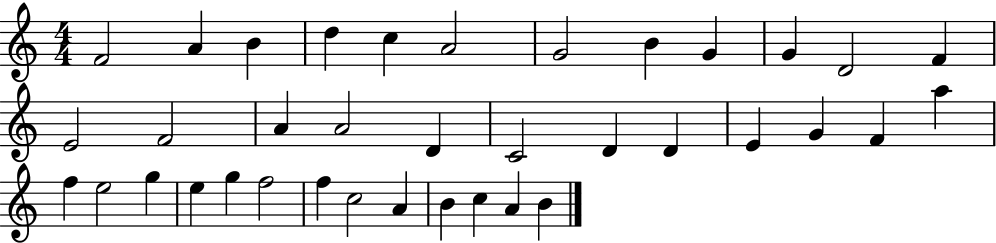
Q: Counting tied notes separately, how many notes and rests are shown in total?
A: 37